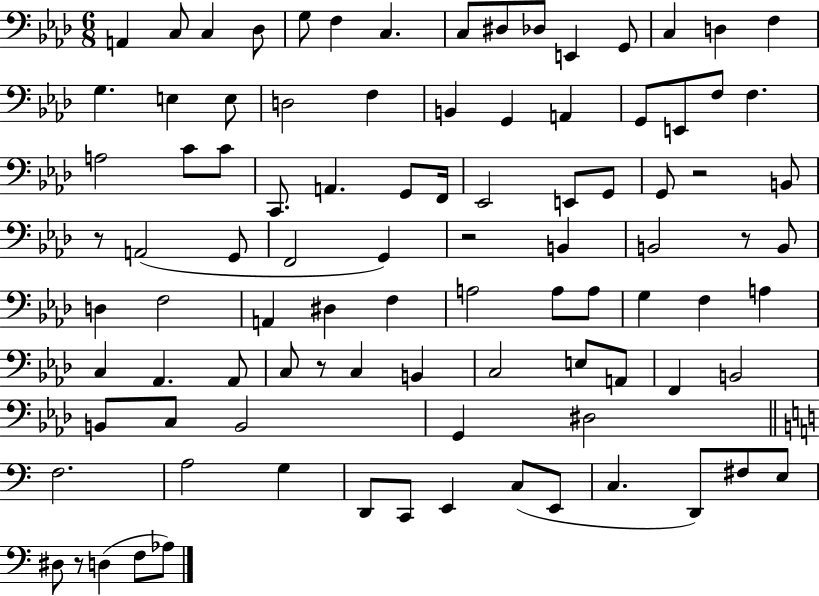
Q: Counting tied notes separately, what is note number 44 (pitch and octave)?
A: B2